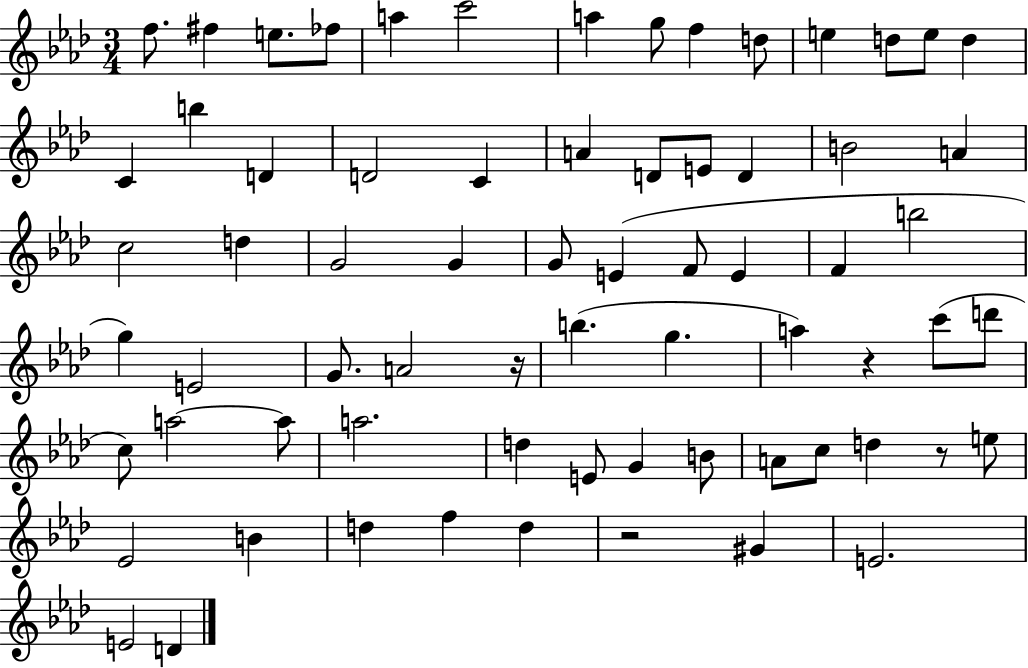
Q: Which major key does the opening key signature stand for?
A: Ab major